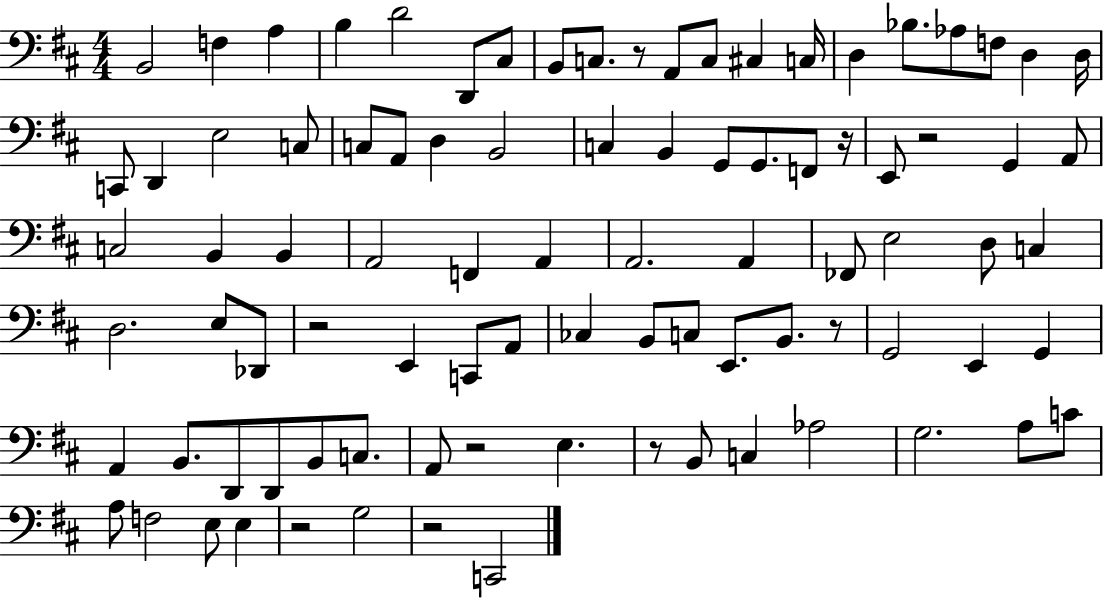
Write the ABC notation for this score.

X:1
T:
M:4/4
L:1/8
K:D clef=bass
B,,4 =F,2 A,2 | B,2 D4 D,, C, | B,, =C,3/2 z A,, =C, ^C,2 =C,/2 | D,2 _B,3/2 _A, =F, D,2 D,/2 |
=C,, D,,2 E,4 =C, | =C, A,, D,2 B,,4 | =C,2 B,,2 G,, G,,3/2 =F,, z/2 | E,, z4 G,,2 A,, |
=C,4 B,,2 B,,2 | A,,4 =F,,2 A,,2 | A,,6 A,,2 | _F,, E,4 D, =C,2 |
D,6 E, _D,, | z4 E,,2 =C,, A,, | _C,2 B,, =C, E,,3/2 B,,3/2 z | G,,4 E,,2 G,,2 |
A,,2 B,,3/2 D,, D,, B,, =C,3/2 | A,, z4 E,3 | z B,, =C,2 _A,4 | G,6 A, =C |
A, =F,4 E, E,2 | z4 G,4 | z4 =C,,4 |]